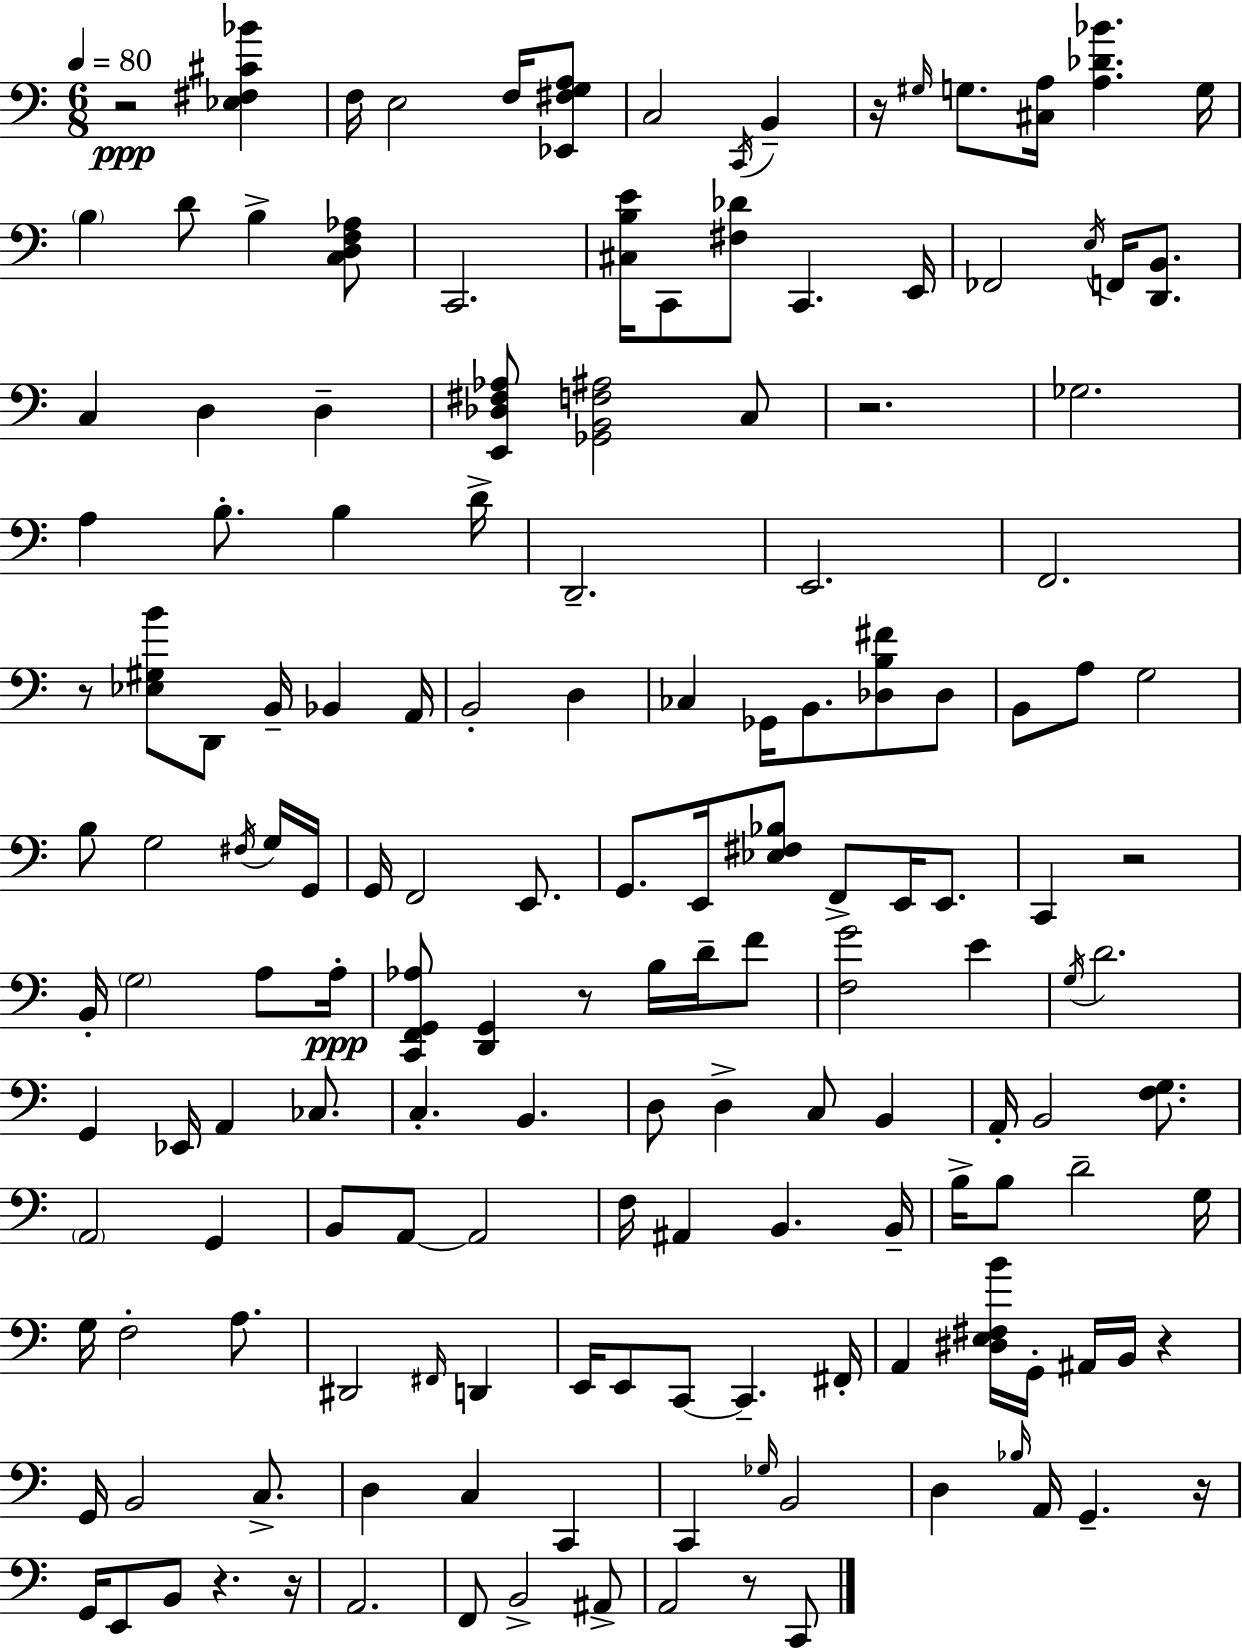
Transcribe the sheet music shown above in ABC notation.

X:1
T:
M:6/8
L:1/8
Q:1/4=80
K:C clef=bass
!ppp!z4 [_E,^F,^C_B]2 | F,/2 E,4 F,/2 [_E,,^F,G,A,] | C,4 {/C,,/2} !tenuto!B,,2 | z/2 {^G,/2} =G,3/2 [^C,A,]/2 [A,_D_B]3 =G,/2 |
B,2 D !accent!B,2 [C,D,F,_A,] | C,,6 | [^C,B,E]/2 =C,, [^F,_D] =C,,3 E,,/2 | _F,,4 {/E,/2} =F,,/2 [D,,B,,]3/2 |
C,2 D,2 !tenuto!D,2 | [E,,_D,^F,_A,] [_G,,B,,=F,^A,]4 C, | z6 | _G,6 |
A,2 .B,3/2 B,2 !accent!D/2 | !tenuto!D,,6 | E,,6 | F,,6 |
z [_E,^G,B] D,, !tenuto!B,,/2 _B,,2 A,,/2 | .B,,4 D,2 | _C,2 _G,,/2 B,,3/2 [_D,B,^F] _D, | B,, A, G,4 |
B, G,4 {/^F,/2} G,/2 G,,/2 | G,,/2 F,,4 E,,3/2 | G,,3/2 E,,/2 [_E,^F,_B,] !accent!=F,, =E,,/2 =E,,3/2 | C,,2 z4 |
.B,,/2 G,4 A, !ppp!.A,/2 | [C,,F,,G,,_A,] [D,,G,,]2 z B,/2 !tenuto!D/2 F | [F,G]4 E2 | {/G,/2} D6 |
G,,2 _E,,/2 A,,2 _C,3/2 | .C,3 B,,3 | D, !accent!D,2 C, B,,2 | .A,,/2 B,,4 [F,G,]3/2 |
A,,4 G,,2 | B,, A,,- A,,4 | F,/2 ^A,,2 B,,3 !tenuto!B,,/2 | !accent!B,/2 B, !tenuto!D4 G,/2 |
G,/2 .F,4 A,3/2 | ^D,,4 {^F,,/2} =D,,2 | E,,/2 E,, C,,- !tenuto!C,,3 .^F,,/2 | A,,2 [^D,E,^F,B]/2 .G,,/2 ^A,,/2 B,,/2 z2 |
G,,/2 B,,4 !accent!C,3/2 | D,2 C,2 C,,2 | C,,2 {_G,/2} B,,4 | D,2 {_B,/2} A,,/2 !tenuto!G,,3 z/2 |
G,,/2 E,, B,, z3 z/2 | A,,6 | F,, !accent!B,,4 !accent!^A,, | A,,4 z C,, |]